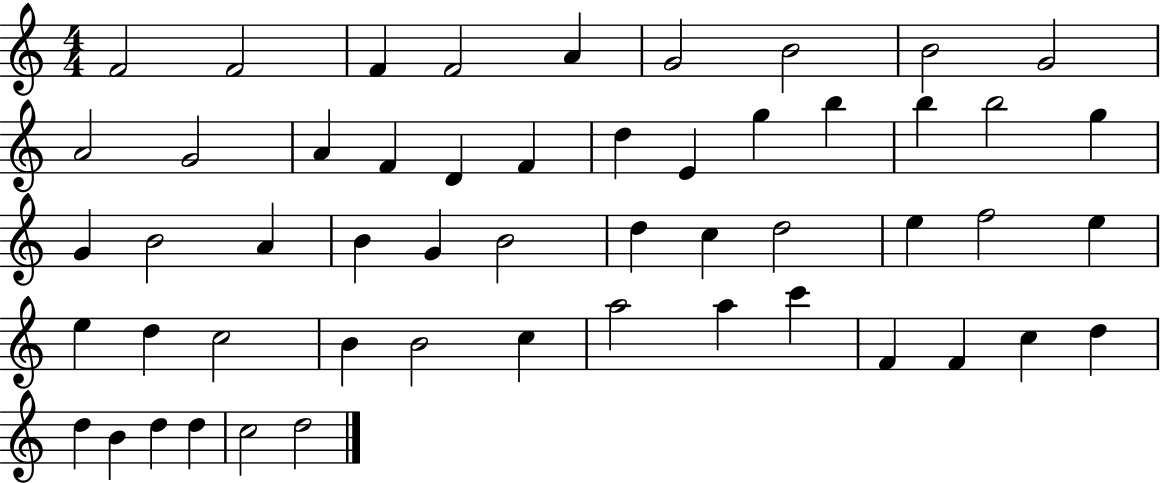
X:1
T:
M:4/4
L:1/8
K:C
F4 F4 | F2 F4 A2 | G4 B4 | B4 G4 |
A4 G4 | A2 F2 D2 F2 | d2 E2 g2 b2 | b2 b4 g2 |
G2 B4 A2 | B2 G2 B4 | d2 c2 d4 | e2 f4 e2 |
e2 d2 c4 | B2 B4 c2 | a4 a2 c'2 | F2 F2 c2 d2 |
d2 B2 d2 d2 | c4 d4 |]